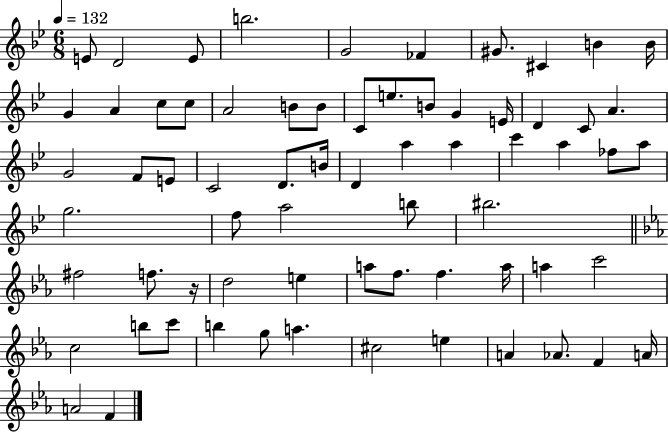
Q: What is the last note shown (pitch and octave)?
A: F4